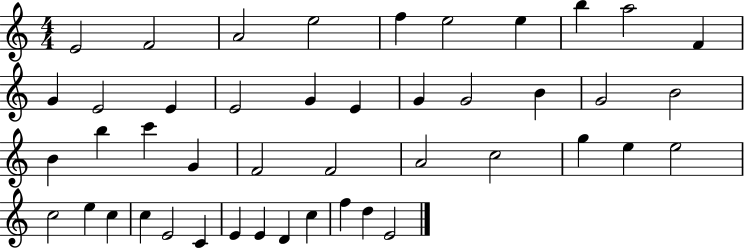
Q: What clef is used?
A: treble